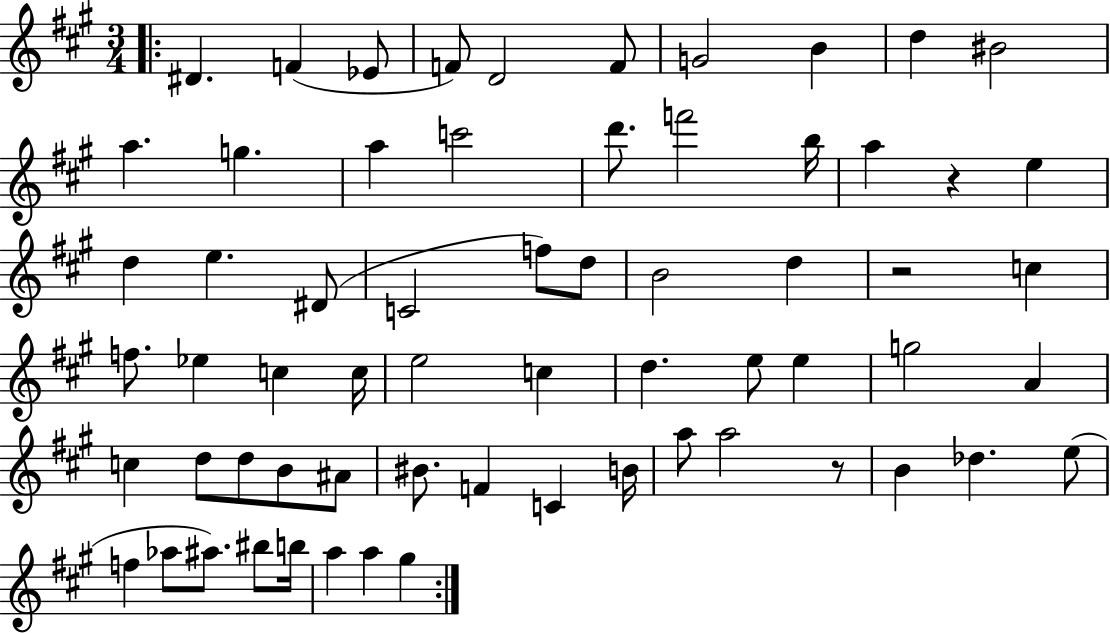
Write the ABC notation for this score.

X:1
T:
M:3/4
L:1/8
K:A
|: ^D3 (=F2 _E | =F) D4 =F | =G4 B2 | d2 ^B4 |
a3 =g3 | a2 =c'4 | d'3/2 =f'4 b/2 | a2 z2 e2 |
d2 e3 (^D | =C4 =f) d | B4 d2 | z4 =c2 |
=f3/2 _e2 =c2 =c/2 | e4 =c2 | d3 e e2 | =g4 A2 |
=c2 d d B ^A | ^B3/2 =F2 =C2 =B/2 | a a4 z | B2 _d3 (e |
=f2 _a ^a3/2) ^b =b/2 | a2 a2 g2 :|